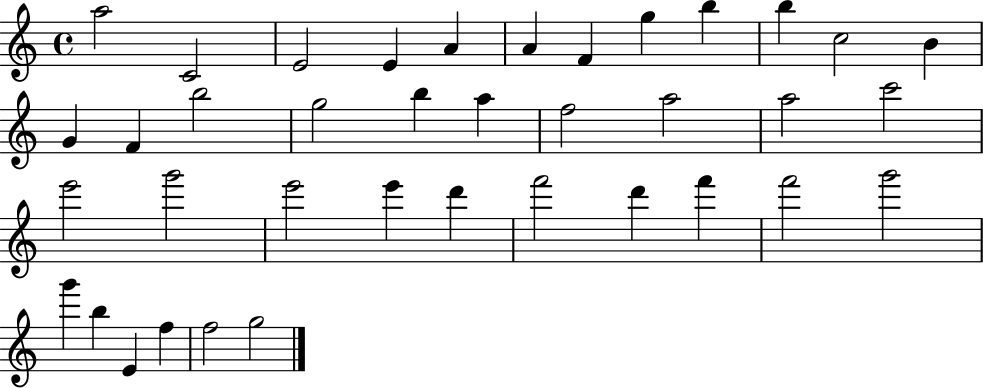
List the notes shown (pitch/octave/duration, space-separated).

A5/h C4/h E4/h E4/q A4/q A4/q F4/q G5/q B5/q B5/q C5/h B4/q G4/q F4/q B5/h G5/h B5/q A5/q F5/h A5/h A5/h C6/h E6/h G6/h E6/h E6/q D6/q F6/h D6/q F6/q F6/h G6/h G6/q B5/q E4/q F5/q F5/h G5/h